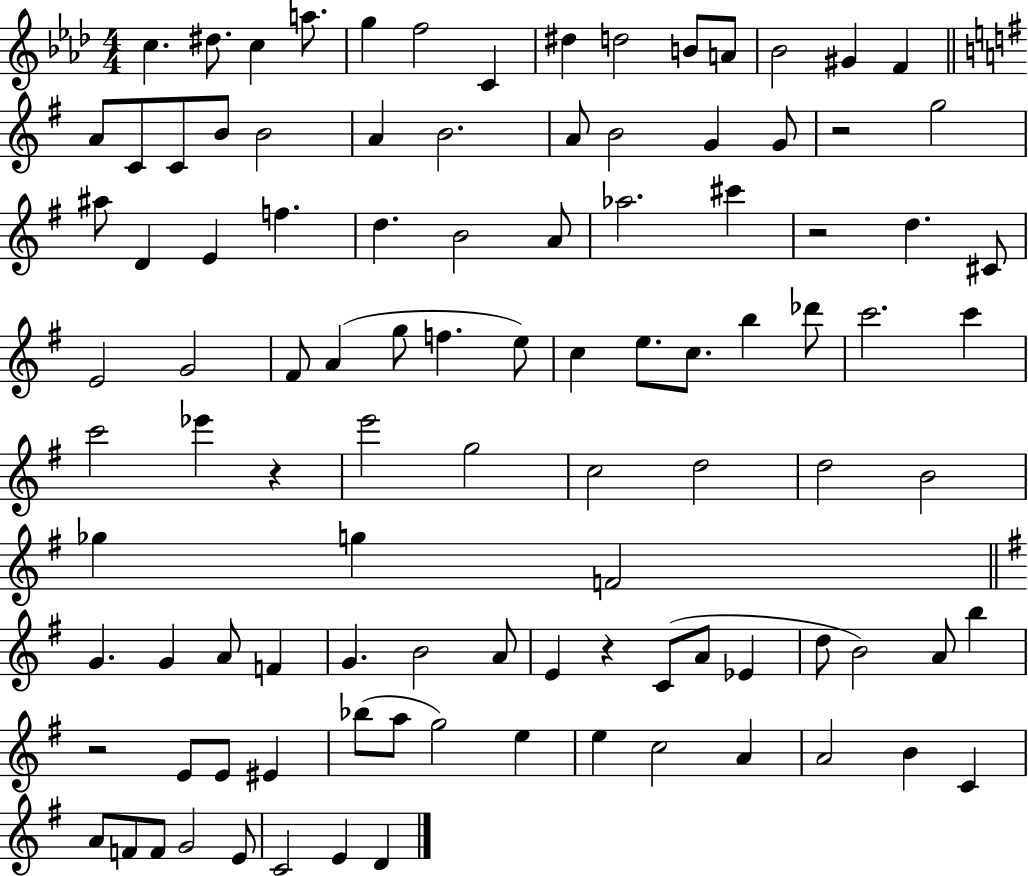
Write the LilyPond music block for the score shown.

{
  \clef treble
  \numericTimeSignature
  \time 4/4
  \key aes \major
  c''4. dis''8. c''4 a''8. | g''4 f''2 c'4 | dis''4 d''2 b'8 a'8 | bes'2 gis'4 f'4 | \break \bar "||" \break \key e \minor a'8 c'8 c'8 b'8 b'2 | a'4 b'2. | a'8 b'2 g'4 g'8 | r2 g''2 | \break ais''8 d'4 e'4 f''4. | d''4. b'2 a'8 | aes''2. cis'''4 | r2 d''4. cis'8 | \break e'2 g'2 | fis'8 a'4( g''8 f''4. e''8) | c''4 e''8. c''8. b''4 des'''8 | c'''2. c'''4 | \break c'''2 ees'''4 r4 | e'''2 g''2 | c''2 d''2 | d''2 b'2 | \break ges''4 g''4 f'2 | \bar "||" \break \key e \minor g'4. g'4 a'8 f'4 | g'4. b'2 a'8 | e'4 r4 c'8( a'8 ees'4 | d''8 b'2) a'8 b''4 | \break r2 e'8 e'8 eis'4 | bes''8( a''8 g''2) e''4 | e''4 c''2 a'4 | a'2 b'4 c'4 | \break a'8 f'8 f'8 g'2 e'8 | c'2 e'4 d'4 | \bar "|."
}